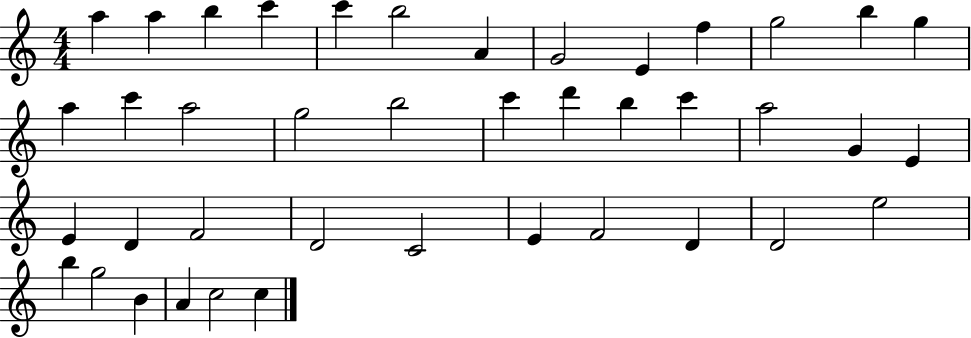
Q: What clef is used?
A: treble